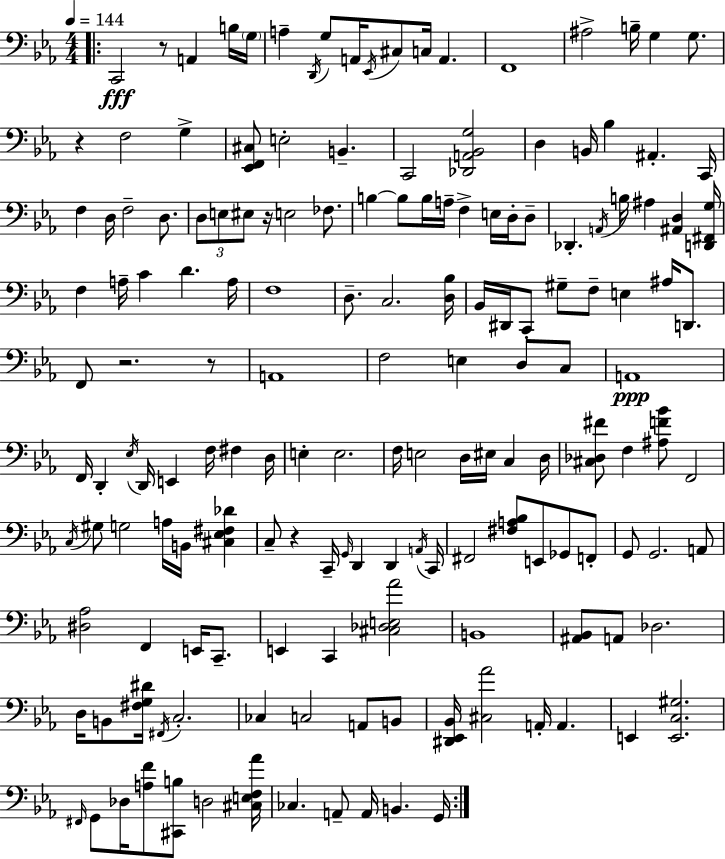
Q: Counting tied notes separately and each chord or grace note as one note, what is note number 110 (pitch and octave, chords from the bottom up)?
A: F#2